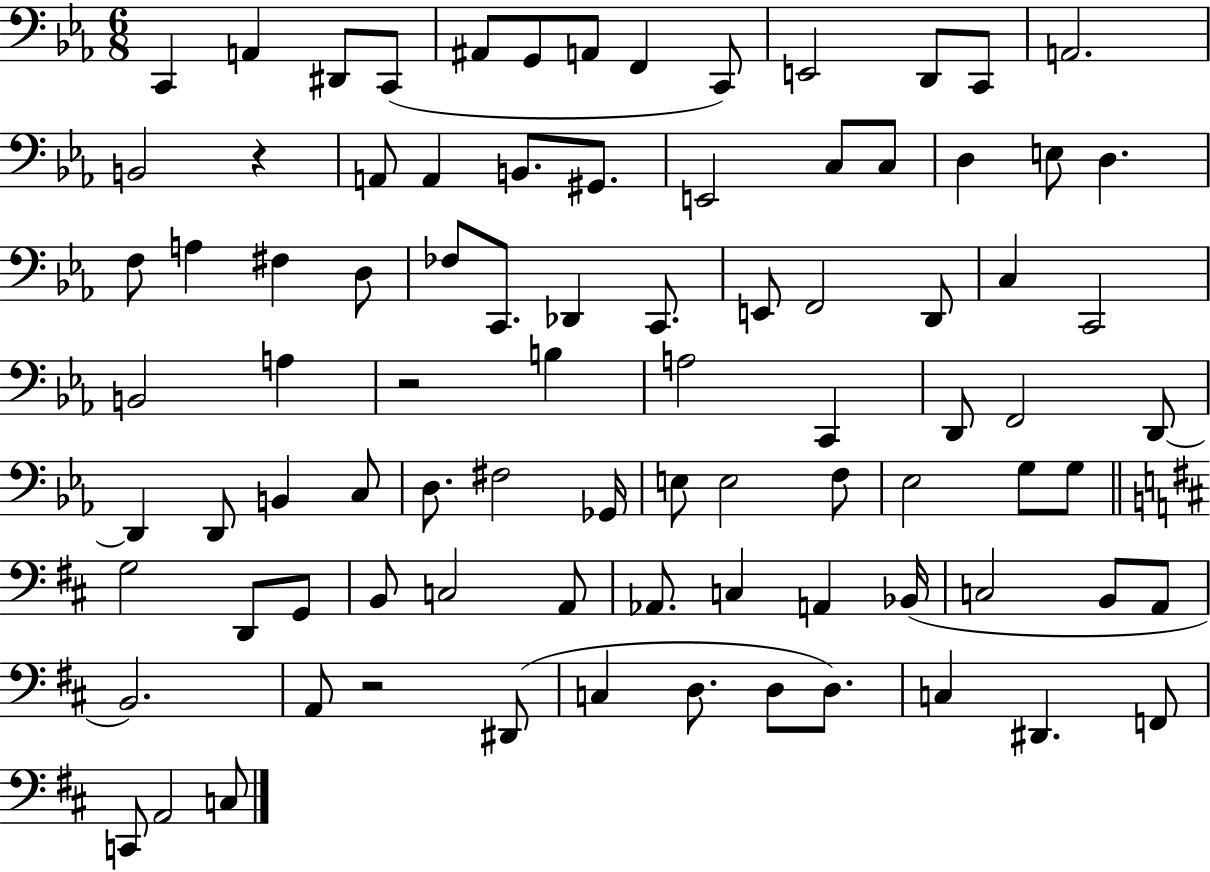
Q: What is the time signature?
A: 6/8